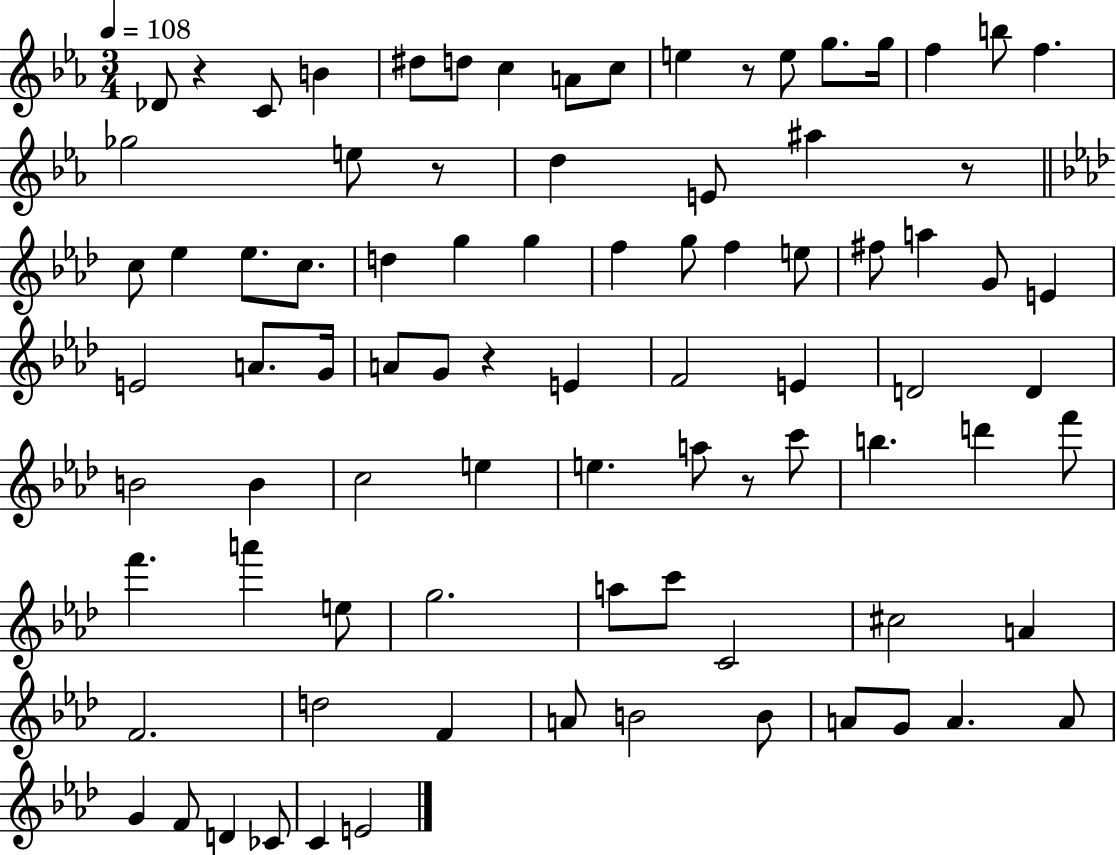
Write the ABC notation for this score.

X:1
T:
M:3/4
L:1/8
Q:1/4=108
K:Eb
_D z2 C =B2 | ^d =d c2 =A c | =e2 z =e g3/2 g/2 | f2 =b f3 |
_g4 =e z | d2 =E ^a2 z ||
K:Ab
c e2 e3/2 c3/2 | =d2 g2 g2 | f2 g f2 =e | ^f =a2 G =E2 |
=E4 =A3/2 G/2 | =A G z2 =E2 | F4 =E2 | =D4 =D2 |
=B4 =B2 | c4 =e2 | =e3 =a z c' | =b3 =d'2 f' |
f'3 =a'2 =e | g6 | =a c' C4 | ^c4 =A2 |
F6 | =d4 F2 | =A =B4 =B | =A G =A3 =A |
G2 F =D2 _C | C2 =E4 |]